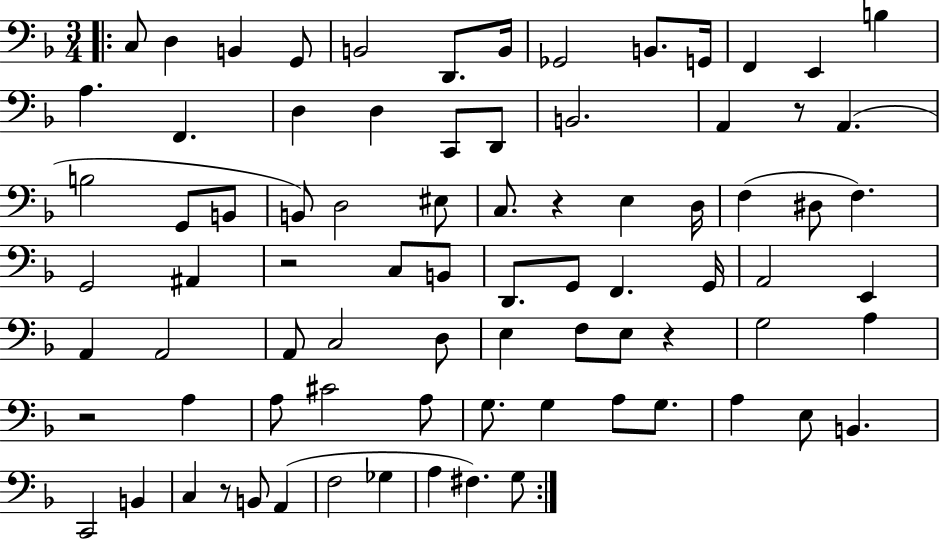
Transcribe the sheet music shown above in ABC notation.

X:1
T:
M:3/4
L:1/8
K:F clef=bass
|: C, D,2 =B,,2 G,, | =B,,4 D,,3/2 =B,,/2 | _G,,4 =B,,3/2 =G,,/2 | F,,2 E,,2 =B,2 |
A,3 F,,3 | D,2 D,2 C,, D,, | =B,,6 | A,,2 z (A,,3 |
=B,4 G,, =B,, | =B,,) D,4 ^E, | C,3/2 z2 E,2 D,/2 | (F,2 ^D, F,3) |
G,,4 ^A,,2 | z4 C, =B,, | D,,3/2 G,, F,,3 G,,/2 | A,,4 E,,2 |
A,,2 A,,4 | A,, C,4 D, | E,2 F, E, z2 | G,4 A,2 |
z4 A,2 | A, ^C4 A, | G,3/2 G,2 A, G,3/2 | A,2 E, =B,,3 |
C,,4 =B,,2 | C,2 z =B,, (A,,2 | F,4 _G,2 | A,2 ^F,3) G, :|